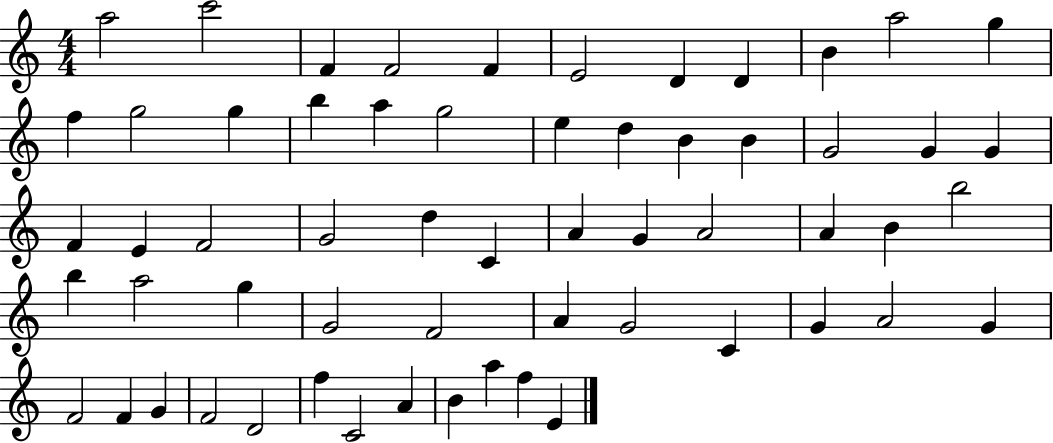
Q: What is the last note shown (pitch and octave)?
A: E4